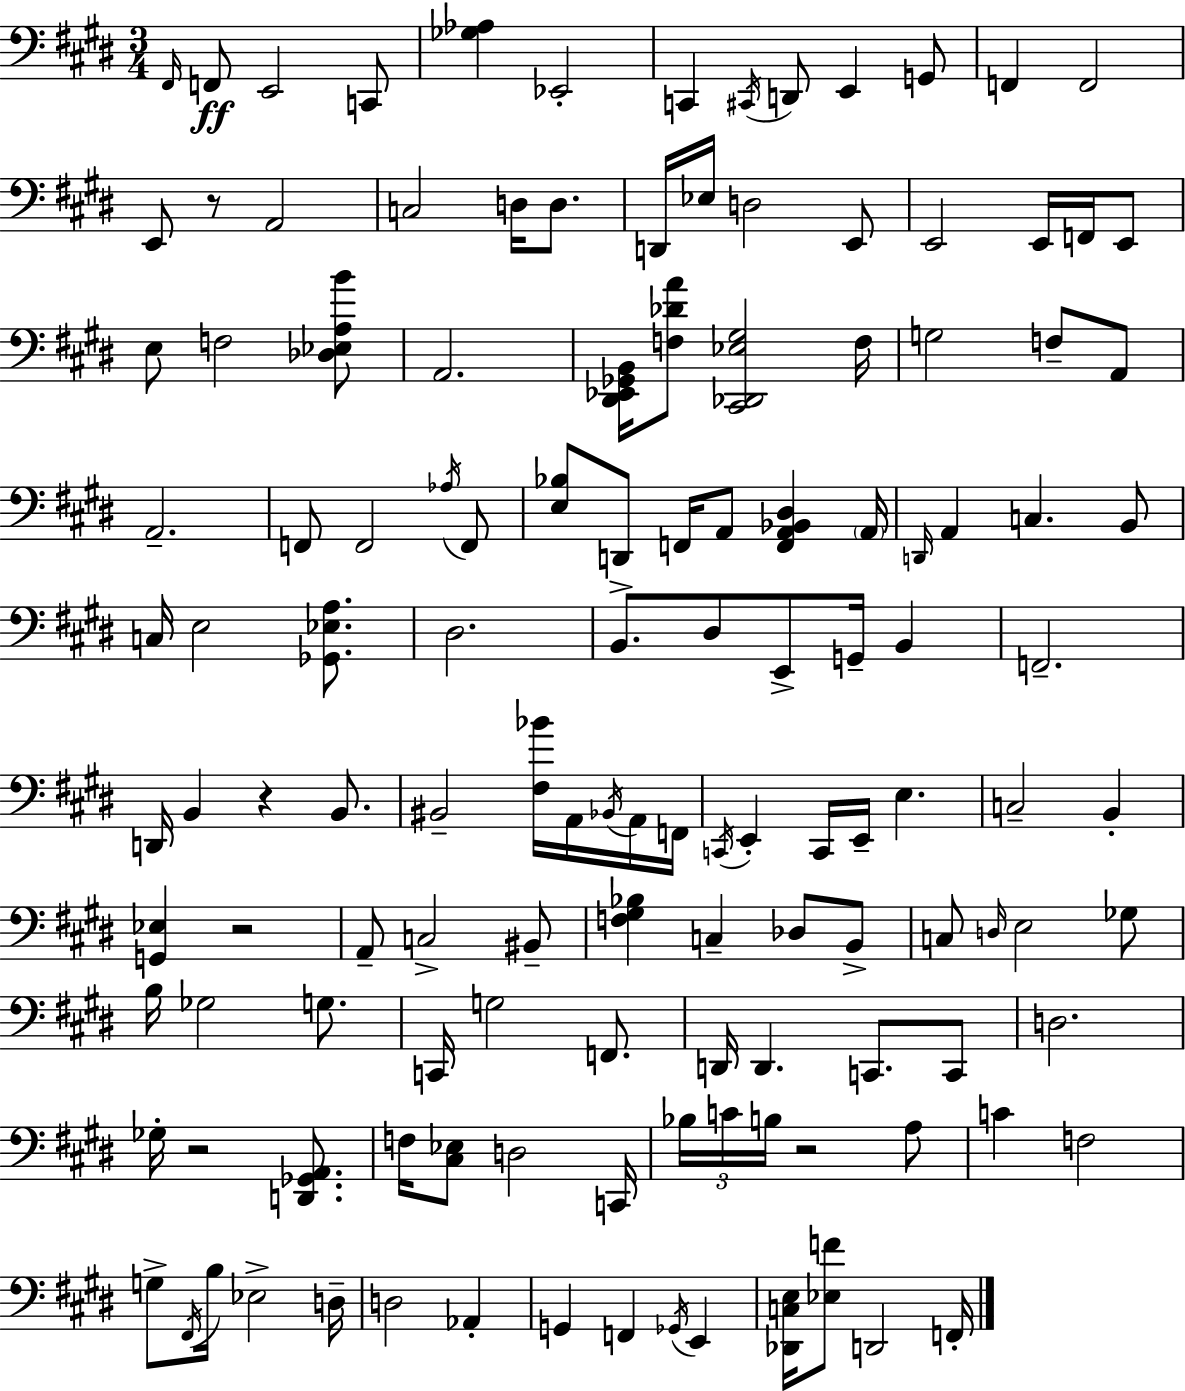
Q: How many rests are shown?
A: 5